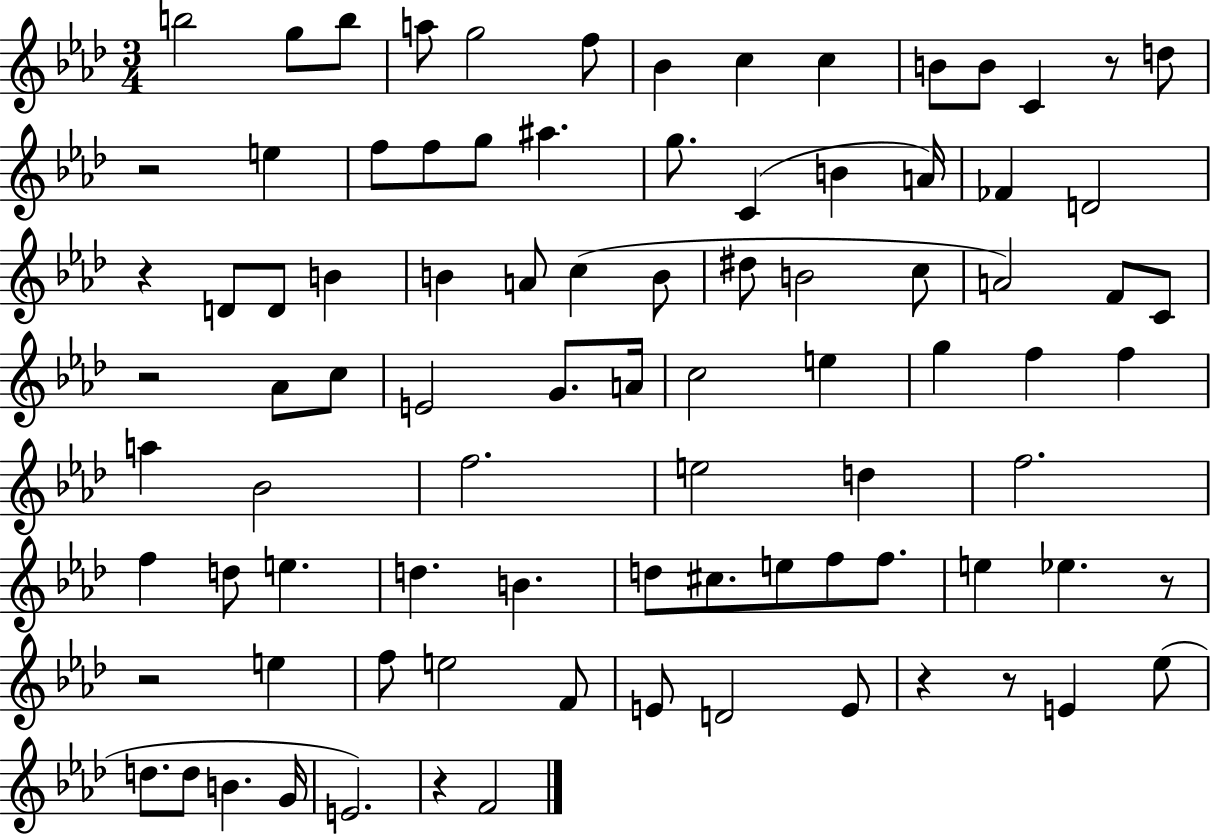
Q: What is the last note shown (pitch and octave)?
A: F4